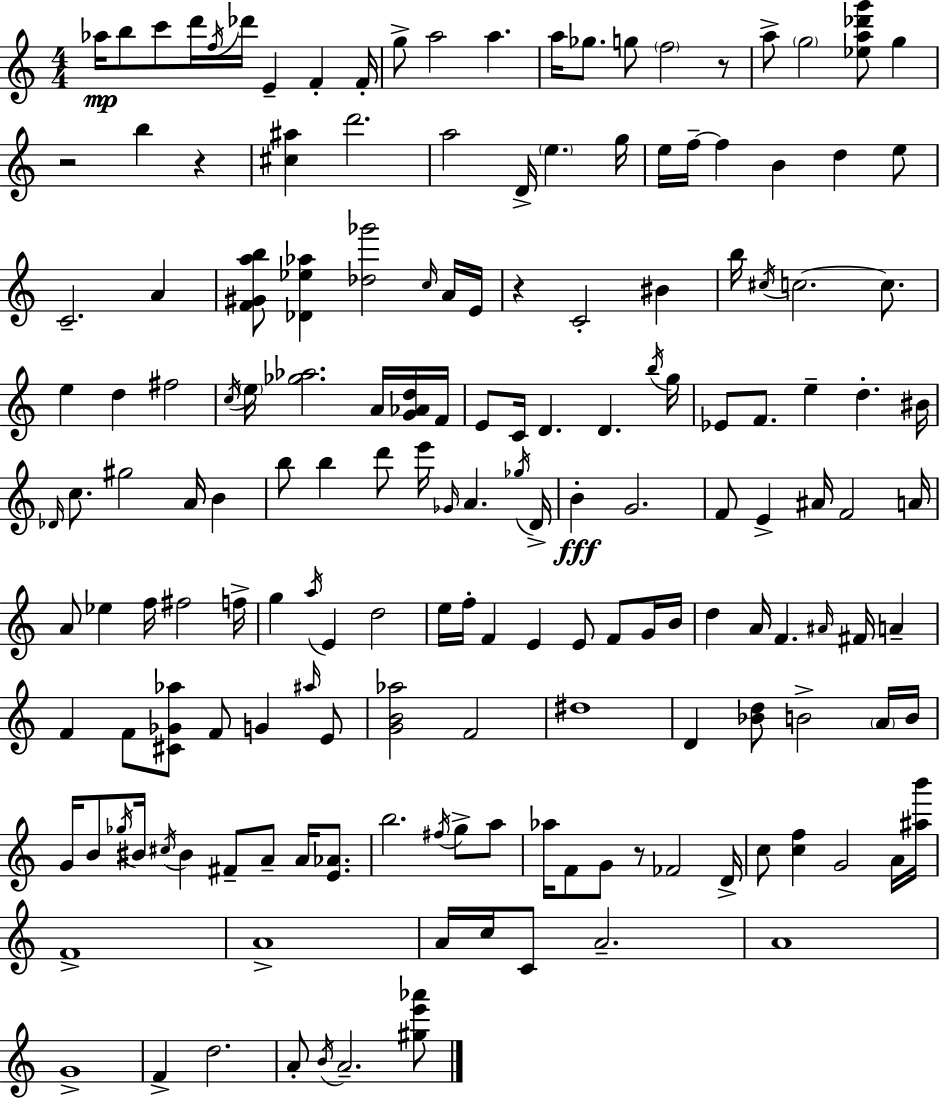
X:1
T:
M:4/4
L:1/8
K:Am
!mp!_a/2 b c' d'/2 {/f/2} _d'/2 !tenuto!E2 .F2 .F/2 | !accent!g a4 a3 | a/2 _g3/2 =g f4 z | !accent!a g4 [_ea_d'g'] g2 |
z4 b2 z2 | [^c^a]2 d'6 | a4 !accent!D/2 e3 g/2 | e/2 !tenuto!f/2- f2 B2 d2 e |
!tenuto!C6 A2 | [F^Gab] [_D_e_a]2 [_d_g']4 {c/2} =A/2 =E/2 | z2 .C4 ^B2 | b/2 {/^c/2} =c6- =c3/2 |
e2 d2 ^f4 | {/c/2} e/2 [_g_a]6 =A/2 [=G_Ad]/2 F/2 | E C/2 D3 D3 {/b/2} g/2 | _E F3/2 !tenuto!=e2 .d3 ^B/2 |
{_D/2} c3/2 ^g4 A/2 B2 | b b2 d' e'/2 {_G/2} A3 {/_g/2} !accent!D/2 | !fff!.B2 G6 | F !accent!E2 ^A/2 F4 =A/2 |
A _e2 f/2 ^f4 !accent!=f/2 | g2 {/a/2} E2 d4 | e/2 .f/2 F2 E2 E F G/2 B/2 | d2 A/2 F3 {^A/2} ^F/2 !tenuto!=A2 |
F2 F [^C_G_a] F =G2 {^a/2} E | [GB_a]4 F4 | ^d8 | D2 [_Bd] !accent!=B4 A/2 =B/2 |
G/2 B {/_g/2} ^B/2 {/^c/2} ^B2 !tenuto!^F !tenuto!A A/2 [E_A]3/2 | b6 {/^f/2} !accent!g a | _a/2 F G z _F4 !accent!D/2 | c [cf]2 G4 A/2 [^ab']/2 |
!accent!F8 | !accent!A8 | A/2 c/2 C !tenuto!A6 | A8 |
!accent!G8 | !accent!F2 d6 | .A {/B/2} !tenuto!A6 [^ge'_a'] |]